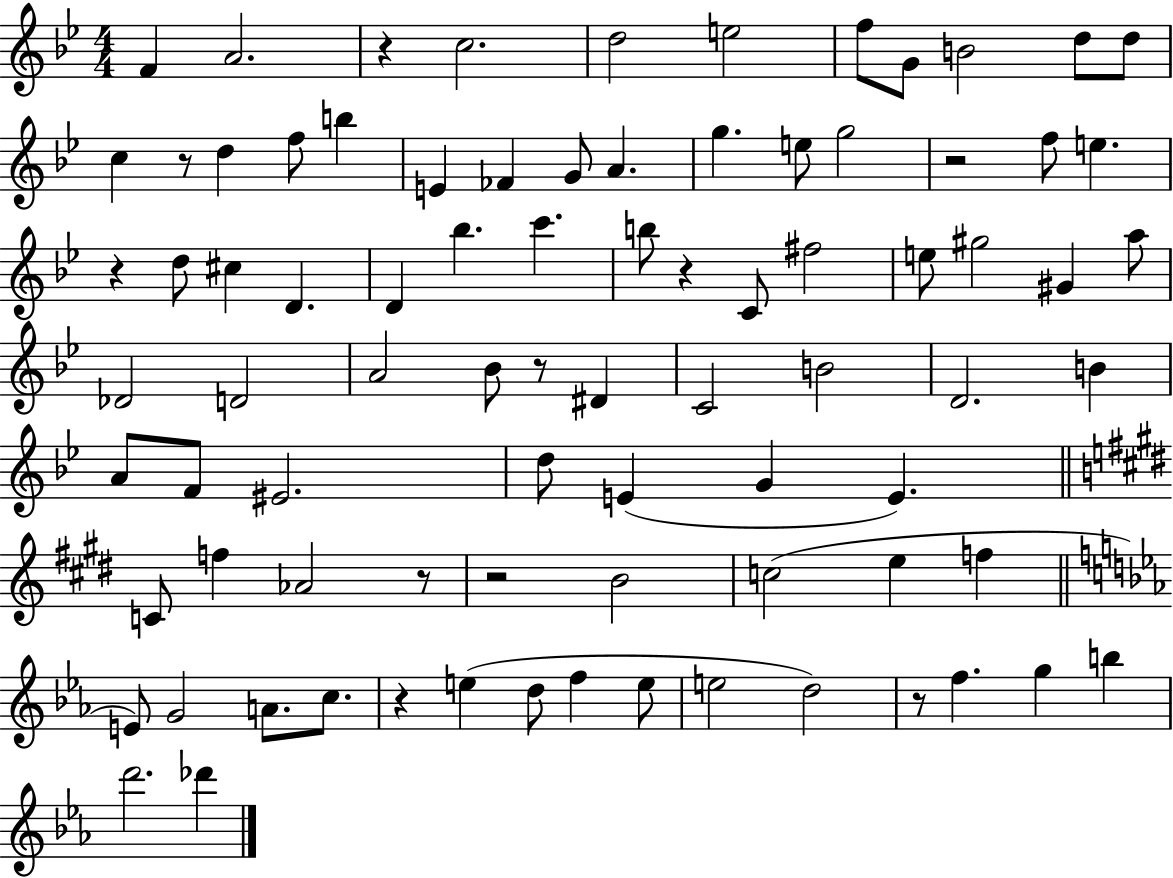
F4/q A4/h. R/q C5/h. D5/h E5/h F5/e G4/e B4/h D5/e D5/e C5/q R/e D5/q F5/e B5/q E4/q Fb4/q G4/e A4/q. G5/q. E5/e G5/h R/h F5/e E5/q. R/q D5/e C#5/q D4/q. D4/q Bb5/q. C6/q. B5/e R/q C4/e F#5/h E5/e G#5/h G#4/q A5/e Db4/h D4/h A4/h Bb4/e R/e D#4/q C4/h B4/h D4/h. B4/q A4/e F4/e E#4/h. D5/e E4/q G4/q E4/q. C4/e F5/q Ab4/h R/e R/h B4/h C5/h E5/q F5/q E4/e G4/h A4/e. C5/e. R/q E5/q D5/e F5/q E5/e E5/h D5/h R/e F5/q. G5/q B5/q D6/h. Db6/q